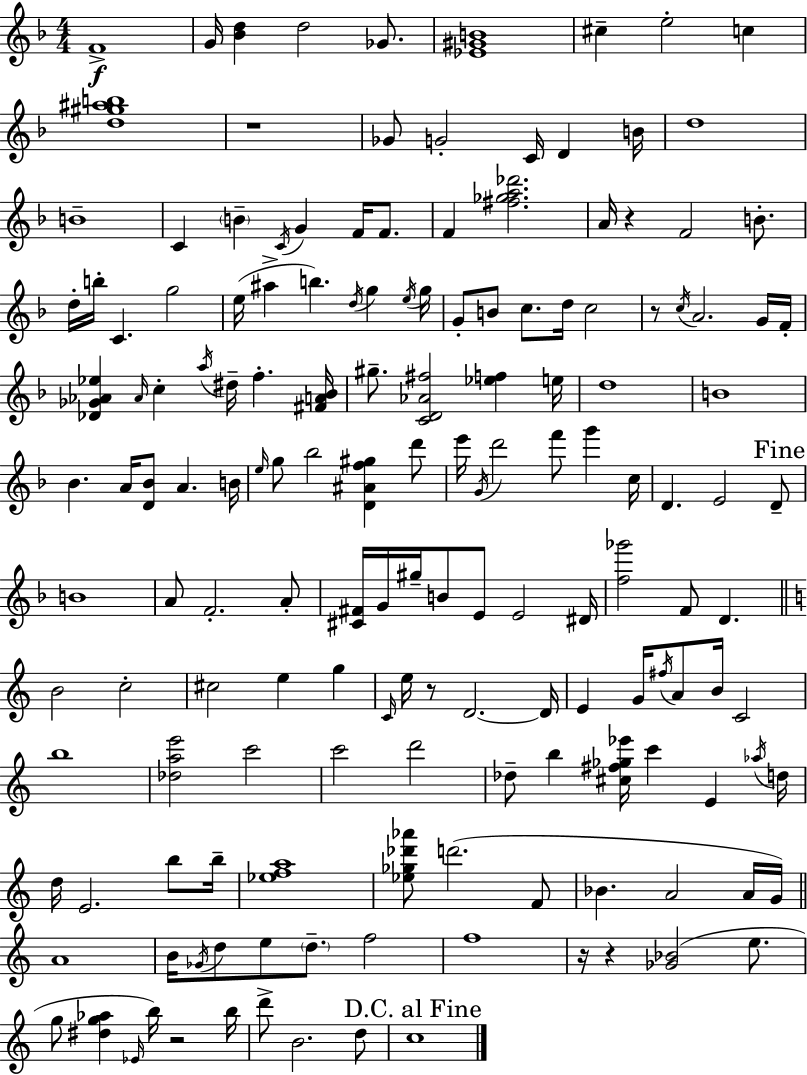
F4/w G4/s [Bb4,D5]/q D5/h Gb4/e. [Eb4,G#4,B4]/w C#5/q E5/h C5/q [D5,G#5,A#5,B5]/w R/w Gb4/e G4/h C4/s D4/q B4/s D5/w B4/w C4/q B4/q {C4/s} G4/q F4/s F4/e. F4/q [F#5,Gb5,A5,Db6]/h. A4/s R/q F4/h B4/e. D5/s B5/s C4/q. G5/h E5/s A#5/q B5/q. {D5/s} G5/q {E5/s} G5/s G4/e B4/e C5/e. D5/s C5/h R/e {C5/s} A4/h. G4/s F4/s [Db4,Gb4,Ab4,Eb5]/q {Ab4/s} C5/q {A5/s} D#5/s F5/q. [F#4,A4,Bb4]/s G#5/e. [C4,D4,Ab4,F#5]/h [Eb5,F5]/q E5/s D5/w B4/w Bb4/q. A4/s [D4,Bb4]/e A4/q. B4/s {E5/s} G5/e Bb5/h [D4,A#4,F5,G#5]/q D6/e E6/s {G4/s} D6/h F6/e G6/q C5/s D4/q. E4/h D4/e B4/w A4/e F4/h. A4/e [C#4,F#4]/s G4/s G#5/s B4/e E4/e E4/h D#4/s [F5,Gb6]/h F4/e D4/q. B4/h C5/h C#5/h E5/q G5/q {C4/s} E5/s R/e D4/h. D4/s E4/q G4/s {F#5/s} A4/e B4/s C4/h B5/w [Db5,A5,E6]/h C6/h C6/h D6/h Db5/e B5/q [C#5,F#5,Gb5,Eb6]/s C6/q E4/q {Ab5/s} D5/s D5/s E4/h. B5/e B5/s [Eb5,F5,A5]/w [Eb5,Gb5,Db6,Ab6]/e D6/h. F4/e Bb4/q. A4/h A4/s G4/s A4/w B4/s {Gb4/s} D5/e E5/e D5/e. F5/h F5/w R/s R/q [Gb4,Bb4]/h E5/e. G5/e [D#5,G5,Ab5]/q {Eb4/s} B5/s R/h B5/s D6/e B4/h. D5/e C5/w